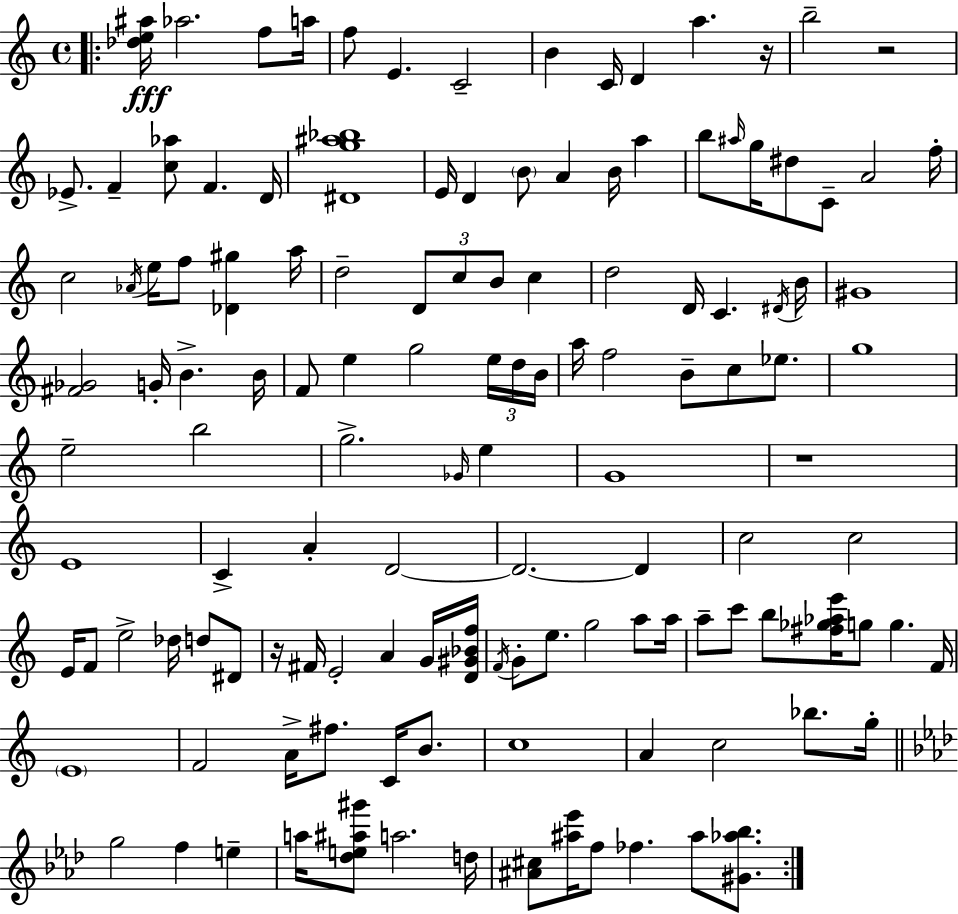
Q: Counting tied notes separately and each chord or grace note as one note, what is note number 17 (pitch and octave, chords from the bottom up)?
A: D4